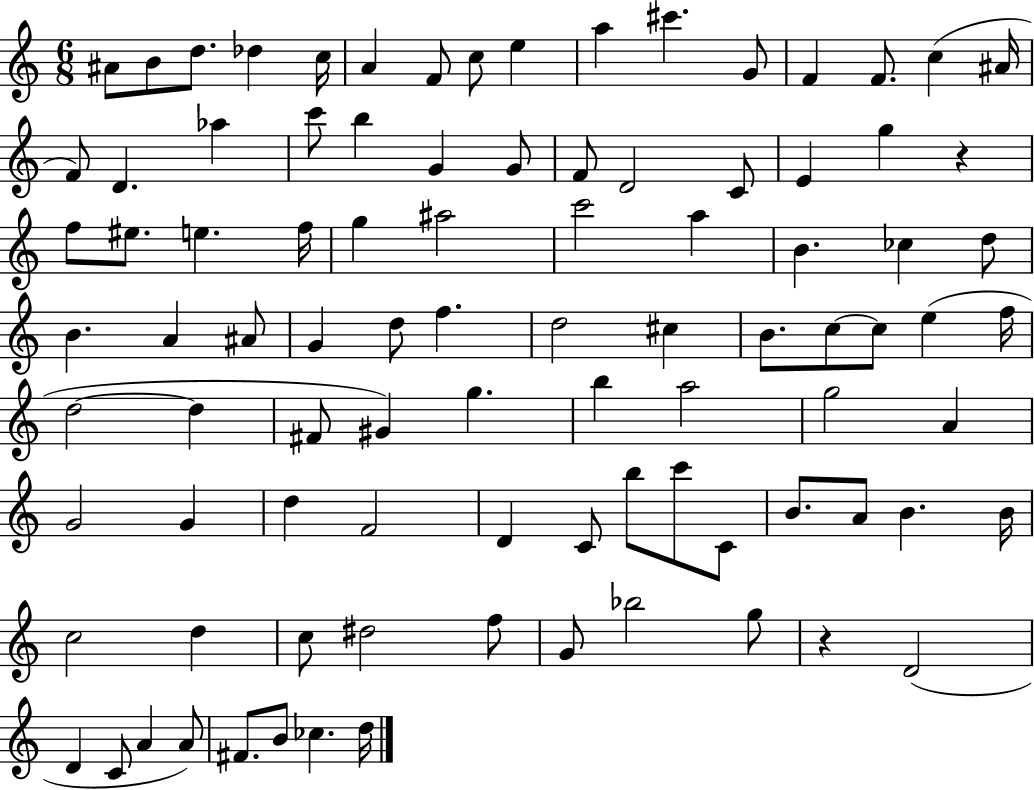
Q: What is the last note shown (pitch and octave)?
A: D5